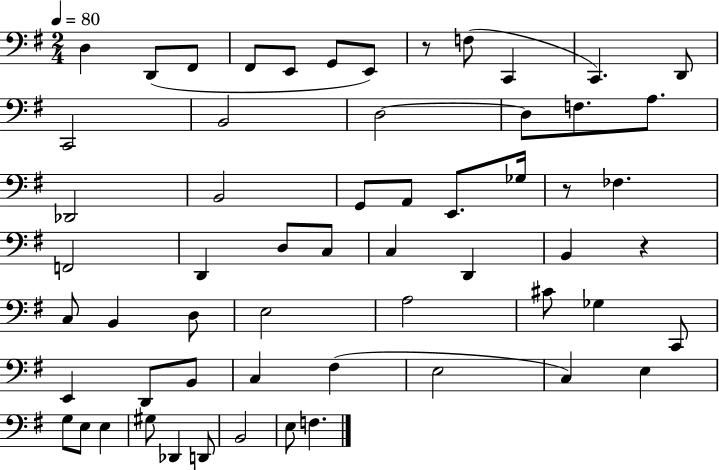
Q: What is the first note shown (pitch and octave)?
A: D3